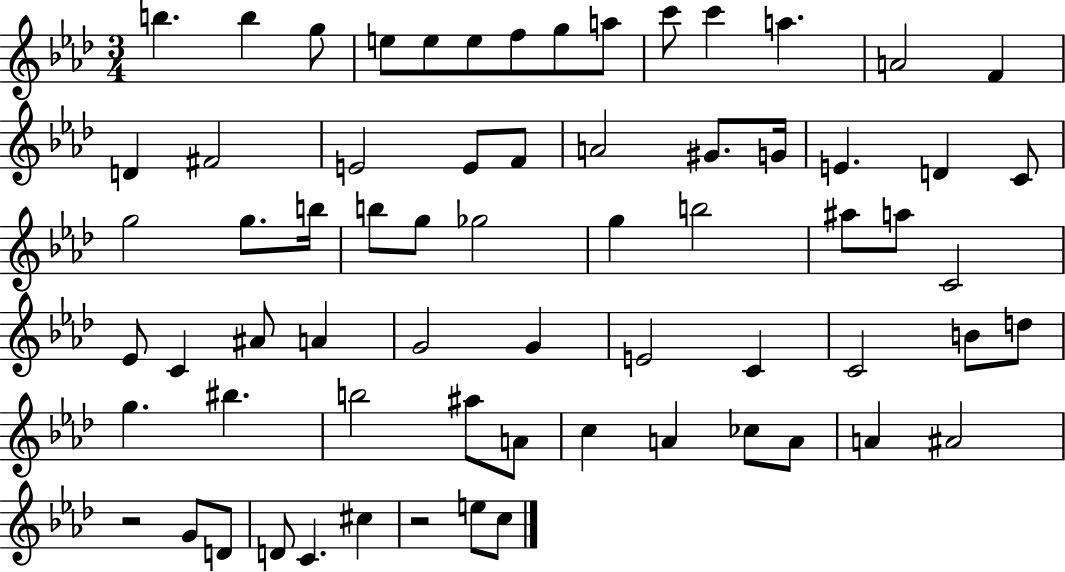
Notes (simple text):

B5/q. B5/q G5/e E5/e E5/e E5/e F5/e G5/e A5/e C6/e C6/q A5/q. A4/h F4/q D4/q F#4/h E4/h E4/e F4/e A4/h G#4/e. G4/s E4/q. D4/q C4/e G5/h G5/e. B5/s B5/e G5/e Gb5/h G5/q B5/h A#5/e A5/e C4/h Eb4/e C4/q A#4/e A4/q G4/h G4/q E4/h C4/q C4/h B4/e D5/e G5/q. B#5/q. B5/h A#5/e A4/e C5/q A4/q Cb5/e A4/e A4/q A#4/h R/h G4/e D4/e D4/e C4/q. C#5/q R/h E5/e C5/e